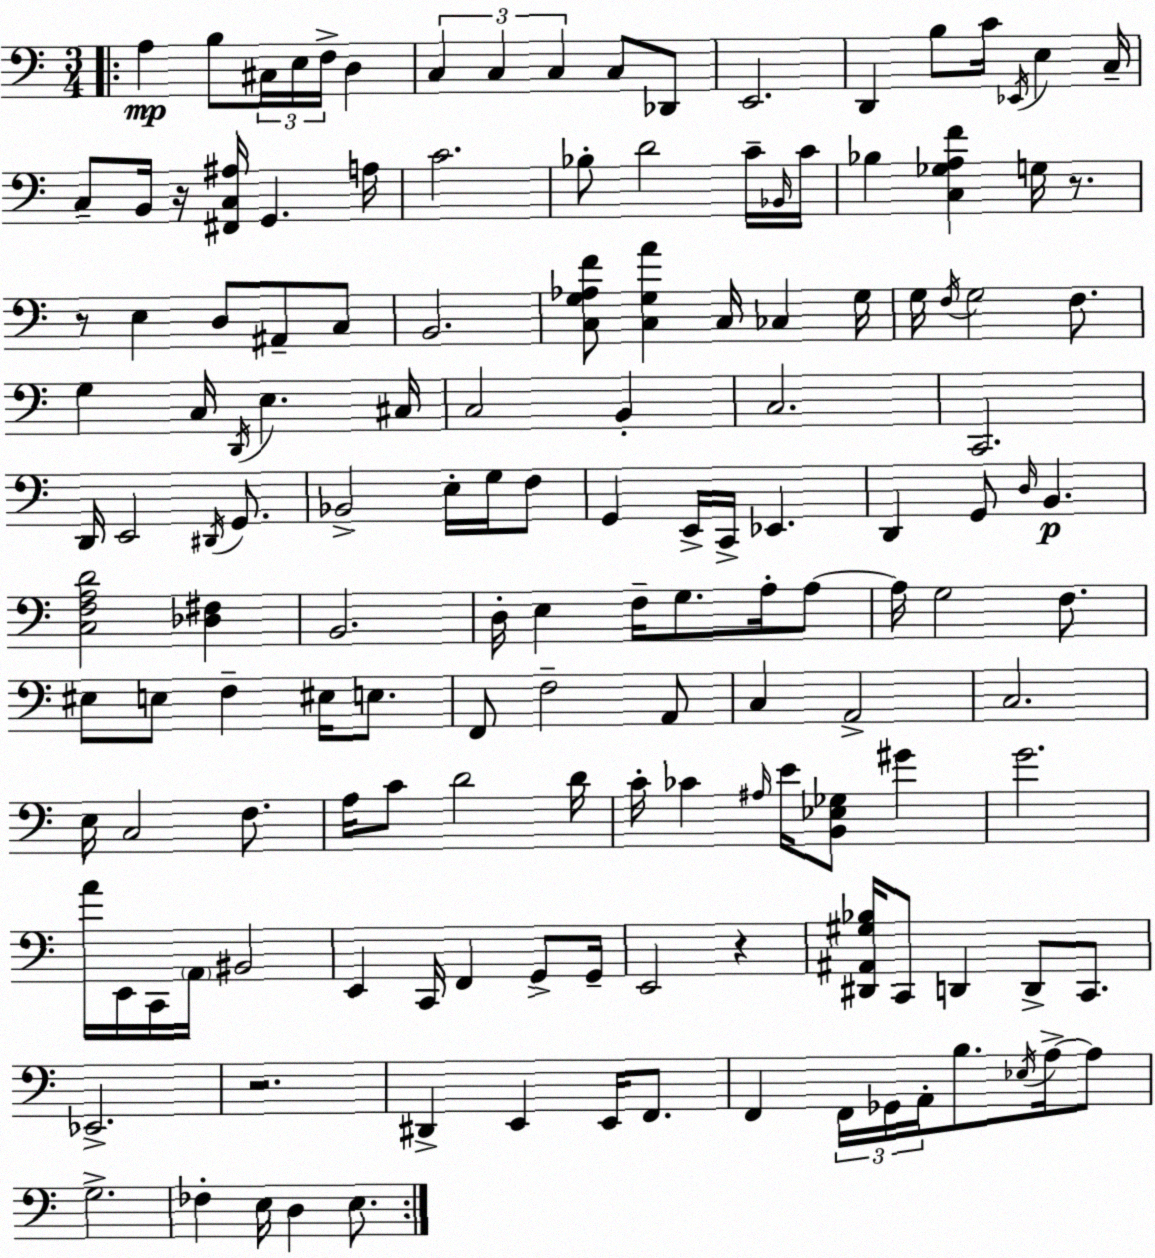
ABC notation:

X:1
T:
M:3/4
L:1/8
K:Am clef=bass
|: !mp!A,2 B, (3^C,/2 E,/2 !accent!F,/2 D,2 | (3C,2 C,2 C,2 C, _D,, | E,,6 | D,,2 B, C/2 {/_E,,/2} =E,2 !tenuto!C,/2 |
!tenuto!C, B,,/2 z/2 [^F,,C,^A,]/2 G,,3 =A,/2 | C6 | ._B, D4 !tenuto!C/2 {_B,,/2} C/2 | _B,2 [C,_G,A,F]2 =G,/2 z3/2 |
z E,2 D, !tenuto!^A,, C, | B,,6 | [C,G,_A,F] [C,G,=A]2 C,/2 _C,2 G,/2 | G,/2 {/F,/2} G,4 F,3/2 |
G,2 C,/2 {/D,,/2} E,3 ^C,/2 | C,4 .B,,2 | C,6 | C,,6 |
D,,/2 E,,4 {/^D,,/2} G,,3/2 | !accent!_B,,4 .E,/2 G,/2 F, | G,,2 !accent!E,,/2 !accent!C,,/2 _E,,3 | D,,2 G,, {D,/2} !p!B,,3 |
[C,F,A,D]4 [_D,^F,]2 | B,,6 | .D,/2 E,2 !tenuto!F,/2 G,3/2 .A,/2 A,- | A,/2 G,4 F,3/2 |
^E, =E, !tenuto!F,2 ^E,/2 =E,3/2 | F,, !tenuto!F,4 A,, | C,2 !accent!A,,4 | C,6 |
E,/2 C,4 F,3/2 | A,/2 C D4 D/2 | .C/2 _C2 {^A,/2} E/2 [B,,_E,_G,] ^G2 | G6 |
A/2 E,,/2 C,,/2 A,,/2 ^B,,4 | E,,2 C,,/2 F,,2 !accent!G,, !tenuto!G,,/2 | E,,4 z2 | [^D,,^A,,^G,_B,]/2 C,, =D,,2 !accent!=D,, C,,3/2 |
!accent!_E,,6 | z6 | !accent!^D,,2 E,,2 E,,/2 F,,3/2 | F,,2 (3F,,/2 _G,,/2 .A,,/2 B,3/2 {/_E,/2} !accent!A,/2- A, |
!accent!G,6 | ._F,2 E,/2 D,2 E,3/2 :|